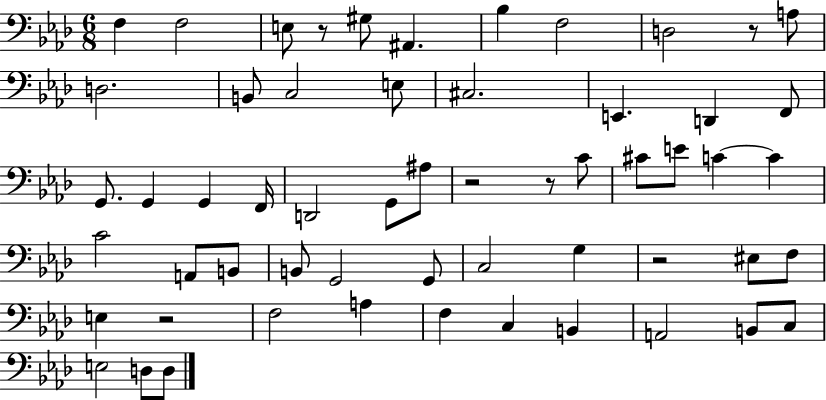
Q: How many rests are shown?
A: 6